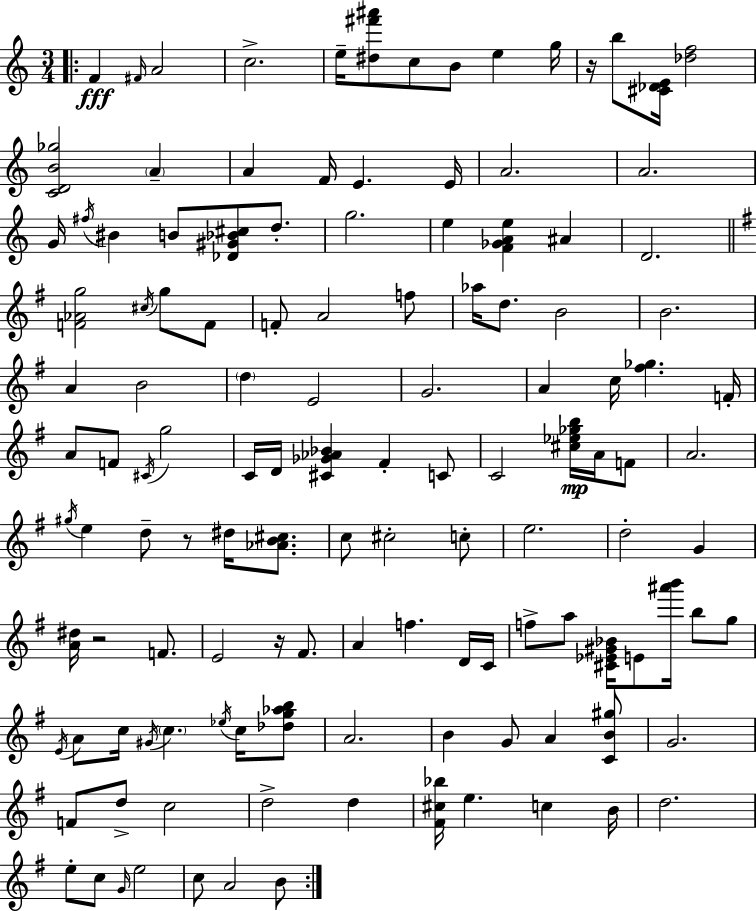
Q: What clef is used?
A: treble